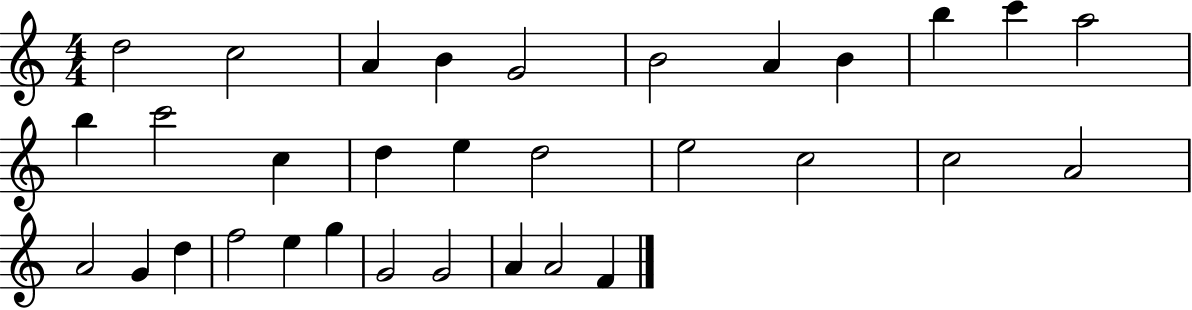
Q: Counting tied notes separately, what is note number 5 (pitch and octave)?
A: G4